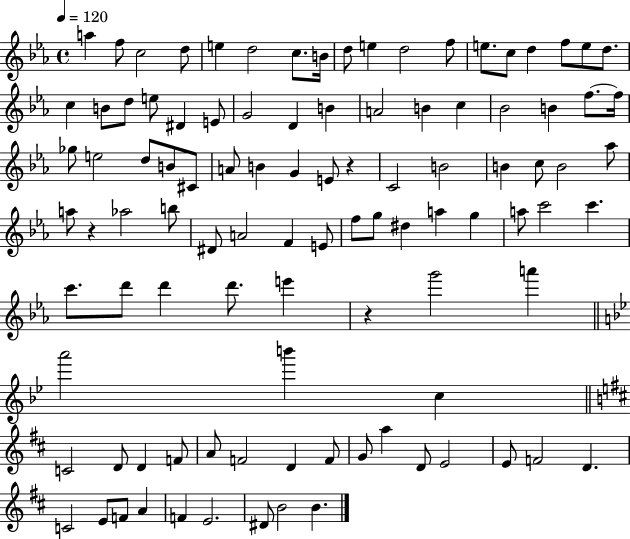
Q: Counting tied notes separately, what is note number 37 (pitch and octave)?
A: D5